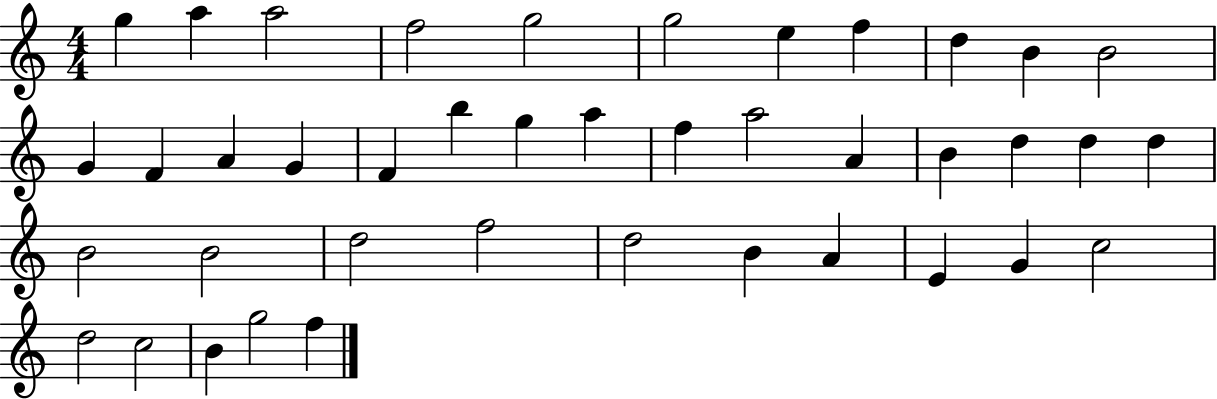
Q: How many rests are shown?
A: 0